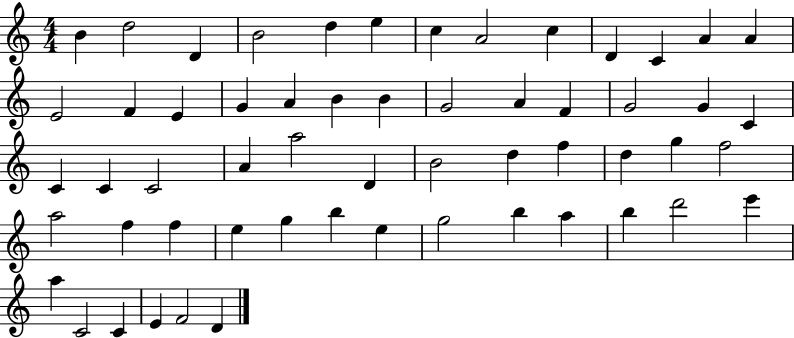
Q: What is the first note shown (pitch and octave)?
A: B4